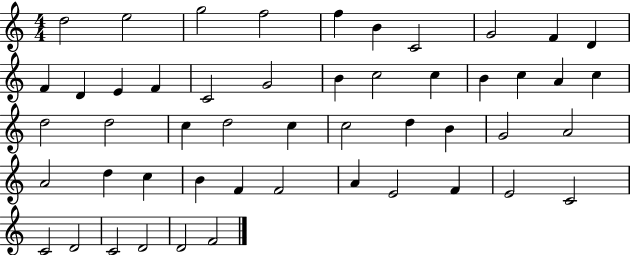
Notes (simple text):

D5/h E5/h G5/h F5/h F5/q B4/q C4/h G4/h F4/q D4/q F4/q D4/q E4/q F4/q C4/h G4/h B4/q C5/h C5/q B4/q C5/q A4/q C5/q D5/h D5/h C5/q D5/h C5/q C5/h D5/q B4/q G4/h A4/h A4/h D5/q C5/q B4/q F4/q F4/h A4/q E4/h F4/q E4/h C4/h C4/h D4/h C4/h D4/h D4/h F4/h